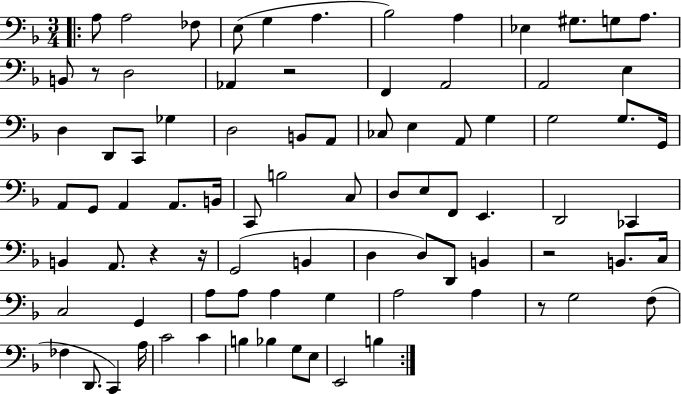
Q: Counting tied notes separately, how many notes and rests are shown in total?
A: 85